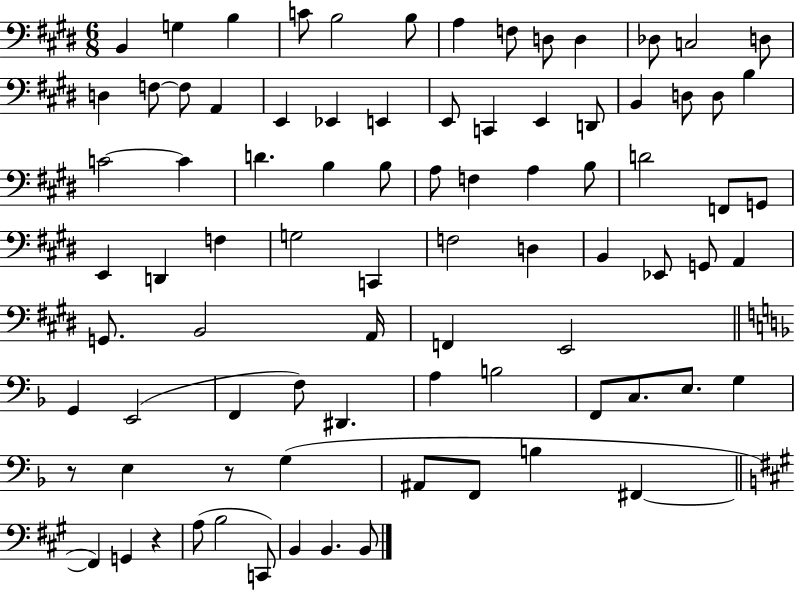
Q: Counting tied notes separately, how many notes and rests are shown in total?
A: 84